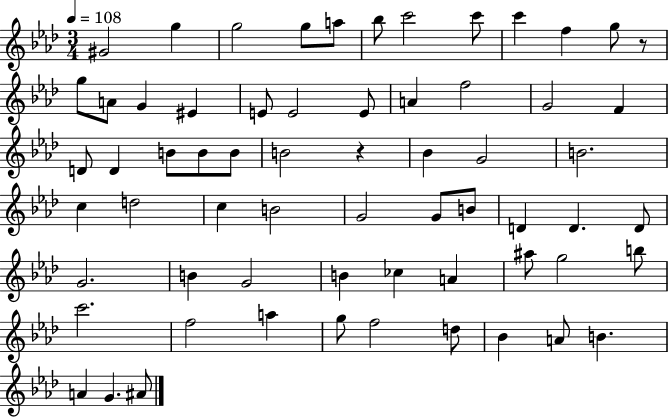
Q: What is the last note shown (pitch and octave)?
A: A#4